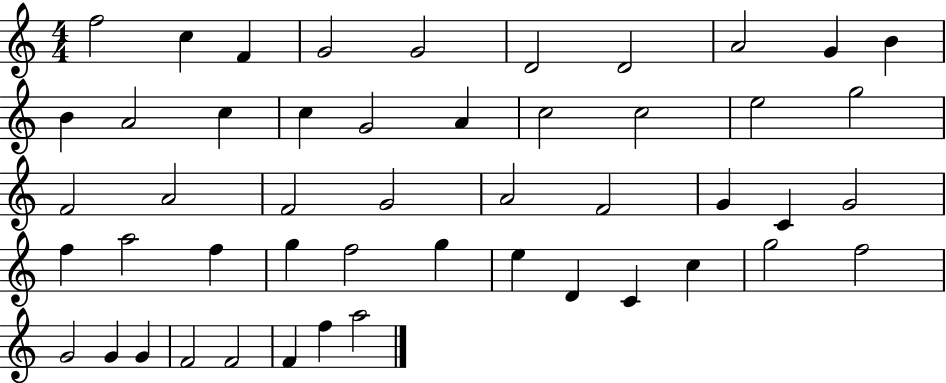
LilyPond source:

{
  \clef treble
  \numericTimeSignature
  \time 4/4
  \key c \major
  f''2 c''4 f'4 | g'2 g'2 | d'2 d'2 | a'2 g'4 b'4 | \break b'4 a'2 c''4 | c''4 g'2 a'4 | c''2 c''2 | e''2 g''2 | \break f'2 a'2 | f'2 g'2 | a'2 f'2 | g'4 c'4 g'2 | \break f''4 a''2 f''4 | g''4 f''2 g''4 | e''4 d'4 c'4 c''4 | g''2 f''2 | \break g'2 g'4 g'4 | f'2 f'2 | f'4 f''4 a''2 | \bar "|."
}